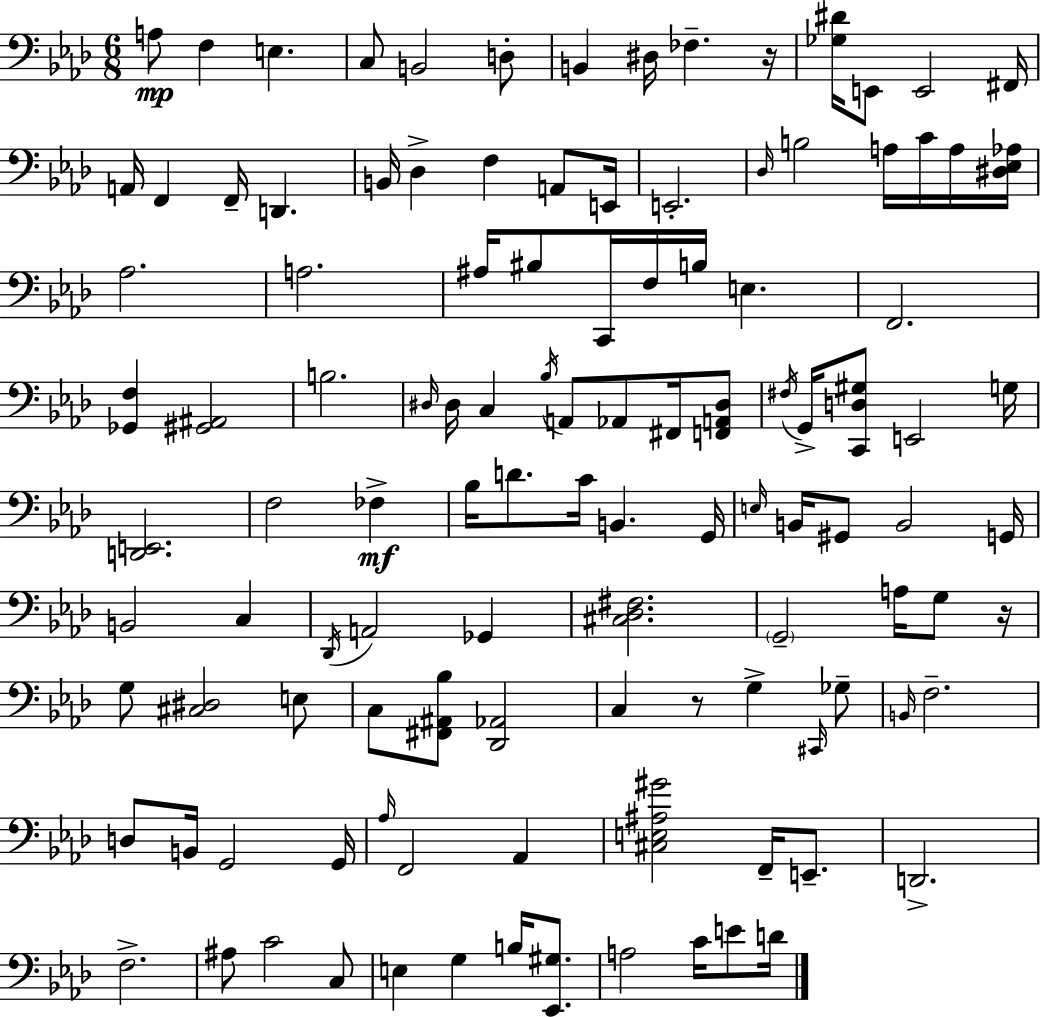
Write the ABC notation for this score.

X:1
T:
M:6/8
L:1/8
K:Ab clef=bass
!mp!=A, F,2 =E,3 | C, =B,,4 .=D, | =B,,2 ^D,/2 !tenuto!_F,3 z/2 | [_G,^D]/2 =E,, =E,,4 ^F,,/2 |
=A,,/2 F,,2 !tenuto!F,,/2 =D,,3 | =B,,/2 !accent!D,2 F,2 =A,, =E,,/2 | .=E,,6 | {D,/2} =B,4 =A,/2 C/2 =A,/2 [^D,E,_A,]/2 |
A,6 | =A,6 | ^A,/2 ^B, C,,/2 F,/2 =B,/2 =E,3 | F,,6 |
[_G,,F,]2 [^G,,^A,,]4 | =B,6 | {^D,/2} ^D,/2 C,2 {/B,/2} =A,, _A,, ^F,,/2 [=F,,=A,,^D,] | {/^F,/2} !accent!G,,/2 [C,,=D,^G,] =E,,4 =G,/2 |
[=D,,=E,,]6 | F,4 !mf!!accent!_F,2 | B,/2 =D3/2 C/2 =B,,3 G,,/2 | {=E,/2} =B,,/2 ^G,, =B,,4 =G,,/2 |
=B,,4 C,2 | {/D,,/2} =A,,4 _G,,2 | [^C,D,^F,]6 | !tenuto!G,,4 =A,/2 G, z/2 |
G, [^C,^D,]4 =E, | C, [^F,,^A,,B,] [D,,_A,,]4 | C,2 z !accent!G,2 {^C,,/2} !tenuto!_G, | {=B,,/2} !tenuto!F,6 |
=D, =B,,/2 G,,4 G,,/2 | {A,/2} F,,4 A,,2 | [^C,=E,^A,^G]4 !tenuto!F,,/2 !tenuto!=E,,3/2 | !accent!=D,,6 |
!accent!F,6 | ^A, C4 C, | =E,2 G,2 =B,/2 [_E,,^G,]3/2 | =A,4 C/2 =E =D/2 |]